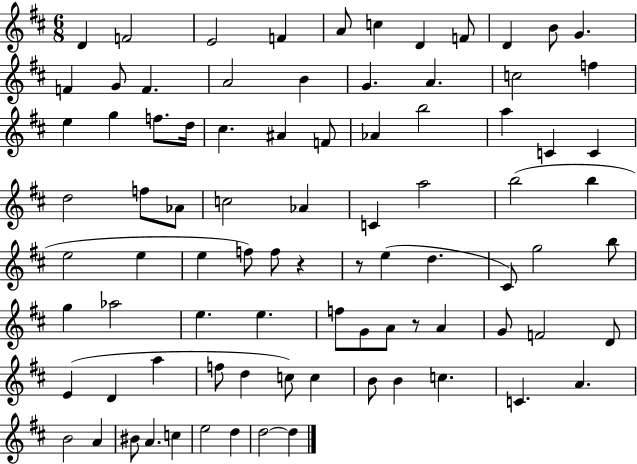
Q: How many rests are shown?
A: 3